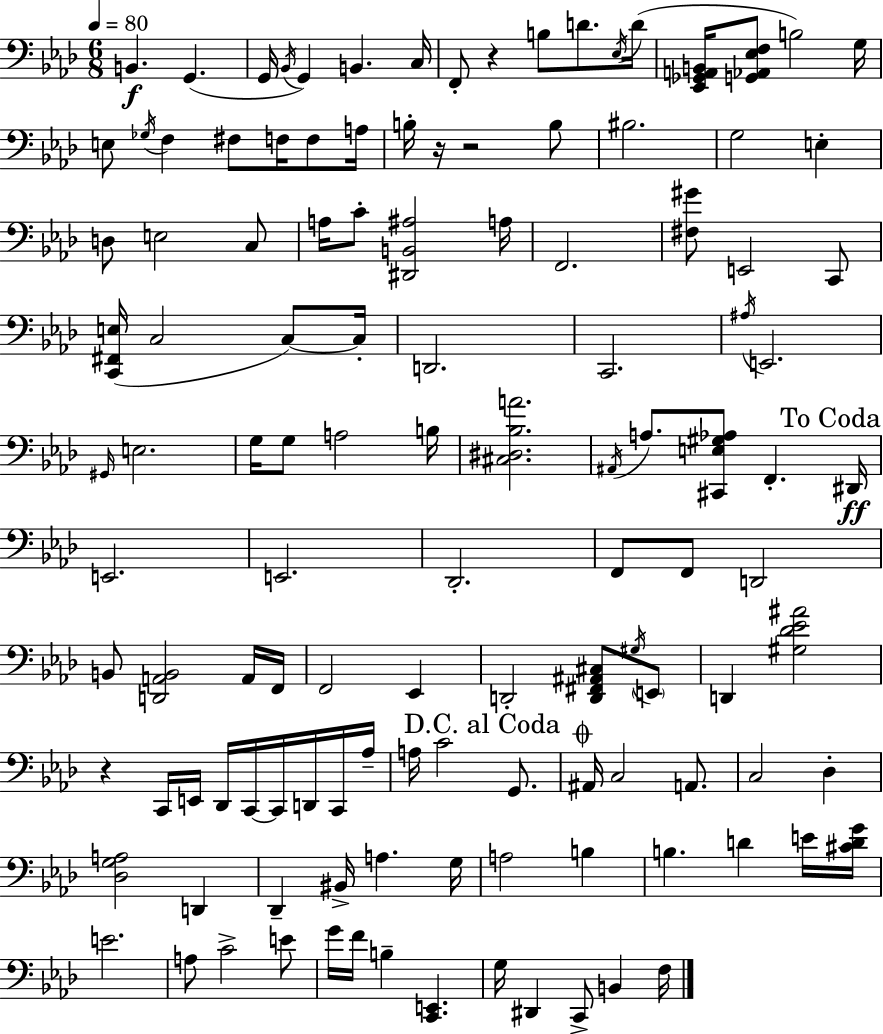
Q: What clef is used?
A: bass